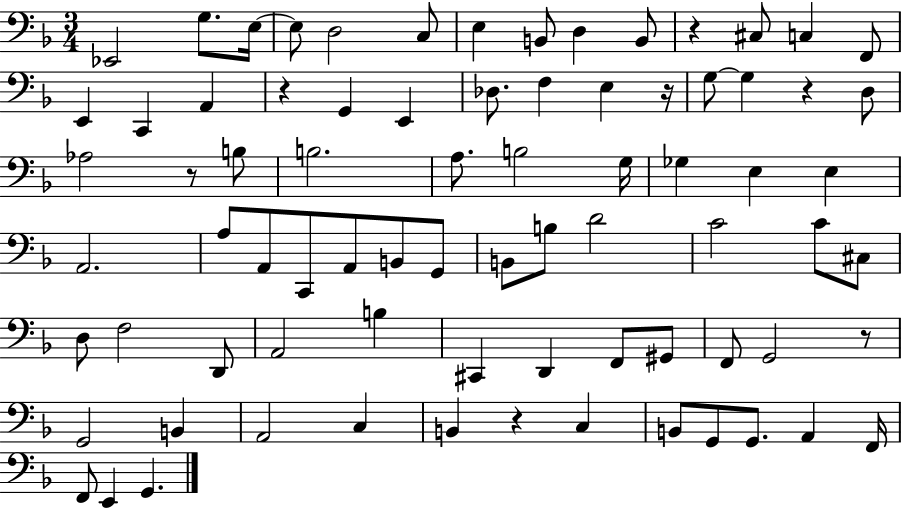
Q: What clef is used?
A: bass